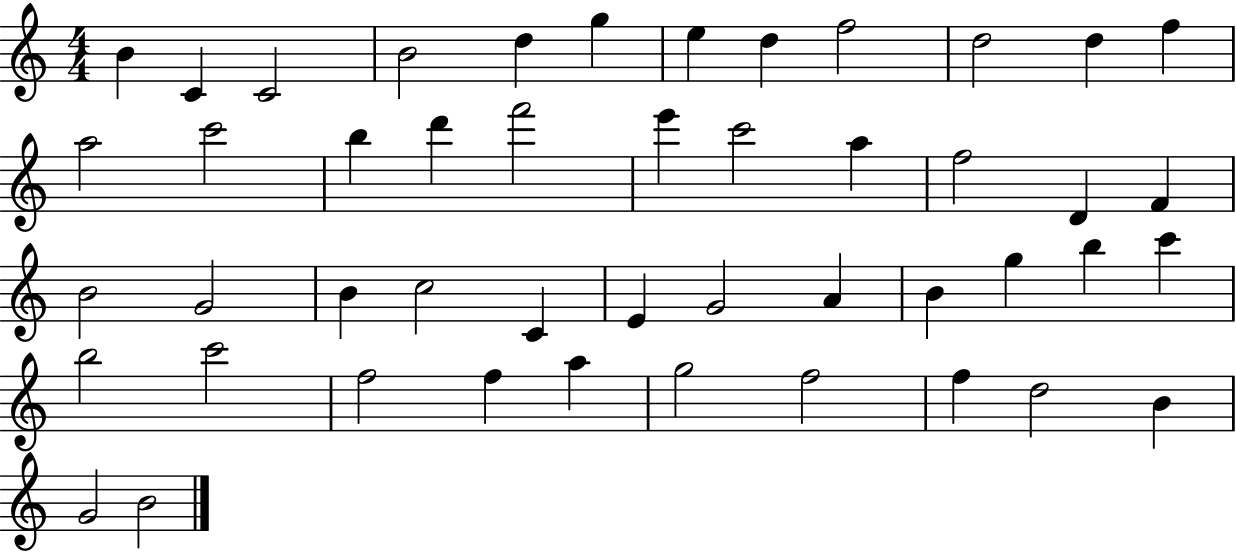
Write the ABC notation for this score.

X:1
T:
M:4/4
L:1/8
K:C
B2 C2 C4 | B4 d2 g2 | e2 d2 f4 | d4 d2 f2 |
a4 c'4 | b2 d'2 f'4 | e'2 c'4 a2 | f4 D2 F2 |
B4 G4 | B2 c4 C2 | E2 G4 A2 | B2 g2 b2 c'2 |
b4 c'4 | f4 f2 a2 | g4 f4 | f2 d4 B2 |
G4 B4 |]